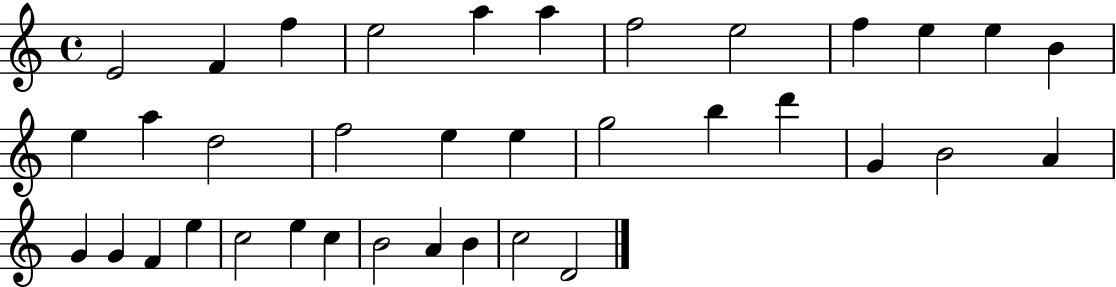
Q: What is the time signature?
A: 4/4